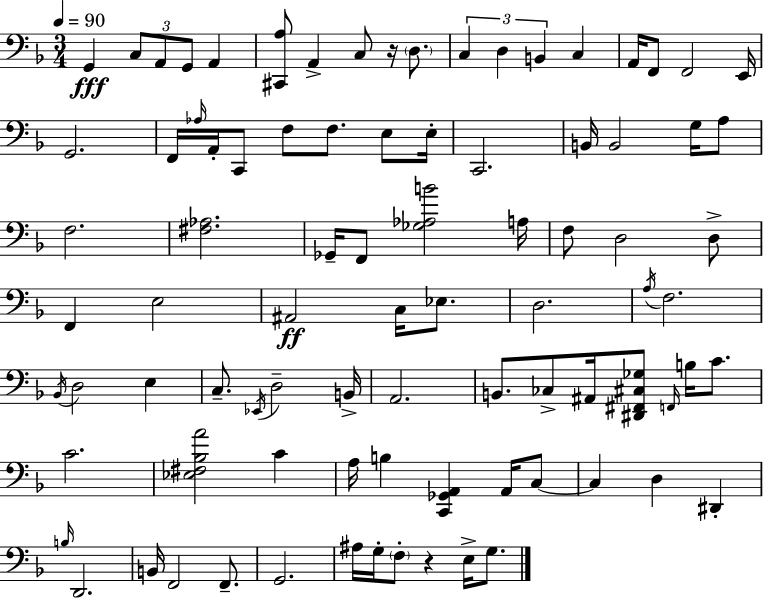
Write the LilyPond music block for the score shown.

{
  \clef bass
  \numericTimeSignature
  \time 3/4
  \key d \minor
  \tempo 4 = 90
  g,4\fff \tuplet 3/2 { c8 a,8 g,8 } a,4 | <cis, a>8 a,4-> c8 r16 \parenthesize d8. | \tuplet 3/2 { c4 d4 b,4 } c4 | a,16 f,8 f,2 e,16 | \break g,2. | f,16 \grace { aes16 } a,16-. c,8 f8 f8. e8 e16-. | c,2. | b,16 b,2 g16 a8 | \break f2. | <fis aes>2. | ges,16-- f,8 <ges aes b'>2 a16 | f8 d2 d8-> | \break f,4 e2 | ais,2\ff c16 ees8. | d2. | \acciaccatura { a16 } f2. | \break \acciaccatura { bes,16 } d2 e4 | c8.-- \acciaccatura { ees,16 } d2-- b,16-> | a,2. | b,8. ces8-> ais,16 <dis, fis, cis ges>8 \grace { f,16 } b16 c'8. | \break c'2. | <ees fis bes a'>2 c'4 | a16 b4 <c, ges, a,>4 a,16 c8~ | c4 d4 dis,4-. | \break \grace { b16 } d,2. | b,16 f,2 f,8.-- | g,2. | ais16 g16-. \parenthesize f8-. r4 e16-> g8. | \break \bar "|."
}